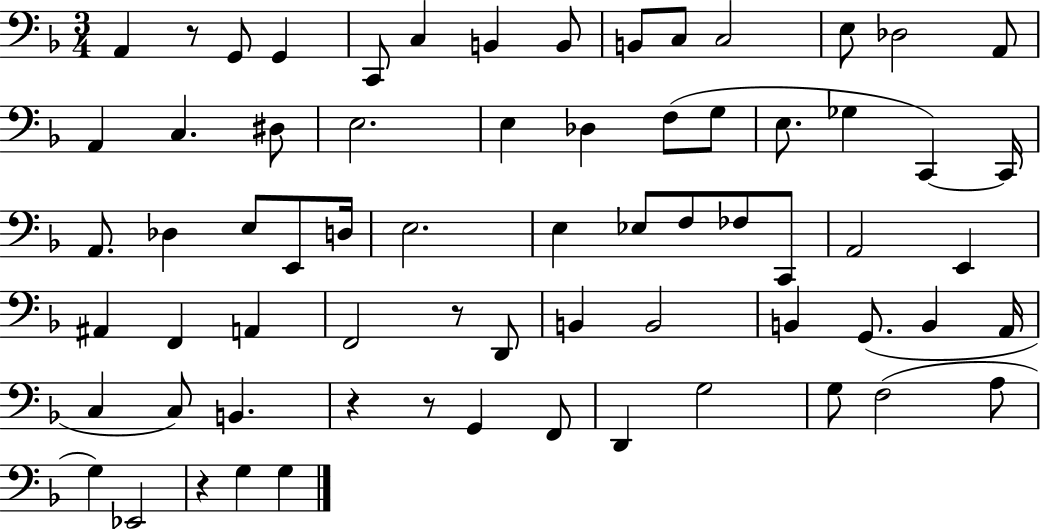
X:1
T:
M:3/4
L:1/8
K:F clef=bass
A,,2 z G,, G,,2 | C,, C,2 =B,,2 =B,, | =B,, C, C,4 | E, _D,4 A,, |
A,,2 C,3 ^D, | E,6 | E,2 _D,2 (F, G, | E,3/2 _G,2 C,,2-) C,,/2 |
A,,3/2 _D,2 E, E,, =D,/2 | E,6 | E,2 _E, F, _F, C,, | A,,4 E,,2 |
^A,,2 F,,2 =A,,2 | F,,4 z D,, | =B,,2 =B,,4 | =B,,2 (G,,3/2 =B,,2 A,,/2 |
C,2 C,) =B,,3 | z2 z G,,2 F,, | D,,2 G,4 | G, (F,4 A, |
G,2) _E,,4 | z2 G,2 G,2 |]